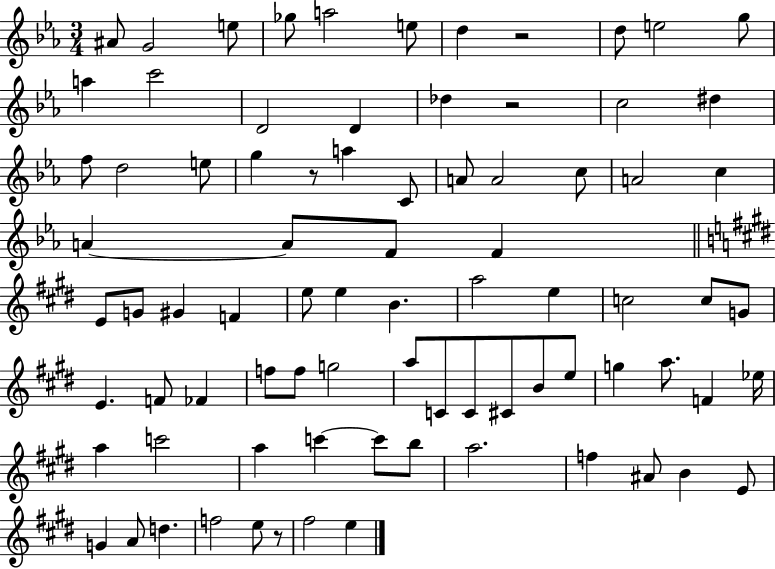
A#4/e G4/h E5/e Gb5/e A5/h E5/e D5/q R/h D5/e E5/h G5/e A5/q C6/h D4/h D4/q Db5/q R/h C5/h D#5/q F5/e D5/h E5/e G5/q R/e A5/q C4/e A4/e A4/h C5/e A4/h C5/q A4/q A4/e F4/e F4/q E4/e G4/e G#4/q F4/q E5/e E5/q B4/q. A5/h E5/q C5/h C5/e G4/e E4/q. F4/e Fb4/q F5/e F5/e G5/h A5/e C4/e C4/e C#4/e B4/e E5/e G5/q A5/e. F4/q Eb5/s A5/q C6/h A5/q C6/q C6/e B5/e A5/h. F5/q A#4/e B4/q E4/e G4/q A4/e D5/q. F5/h E5/e R/e F#5/h E5/q